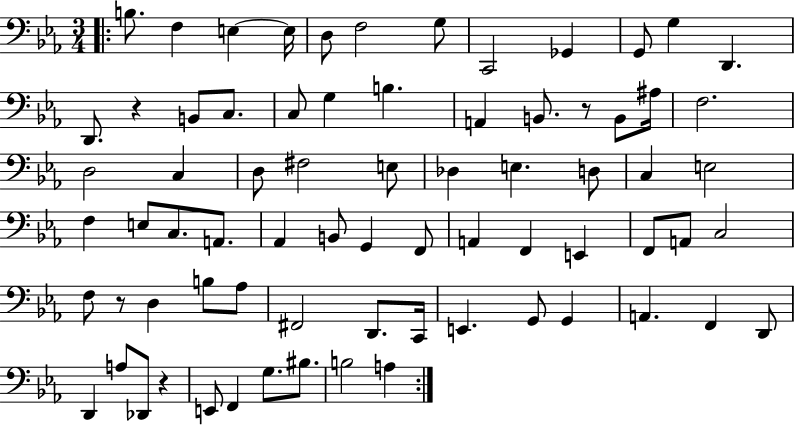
{
  \clef bass
  \numericTimeSignature
  \time 3/4
  \key ees \major
  \repeat volta 2 { \bar ".|:" b8. f4 e4~ e16 | d8 f2 g8 | c,2 ges,4 | g,8 g4 d,4. | \break d,8. r4 b,8 c8. | c8 g4 b4. | a,4 b,8. r8 b,8 ais16 | f2. | \break d2 c4 | d8 fis2 e8 | des4 e4. d8 | c4 e2 | \break f4 e8 c8. a,8. | aes,4 b,8 g,4 f,8 | a,4 f,4 e,4 | f,8 a,8 c2 | \break f8 r8 d4 b8 aes8 | fis,2 d,8. c,16 | e,4. g,8 g,4 | a,4. f,4 d,8 | \break d,4 a8 des,8 r4 | e,8 f,4 g8. bis8. | b2 a4 | }
}